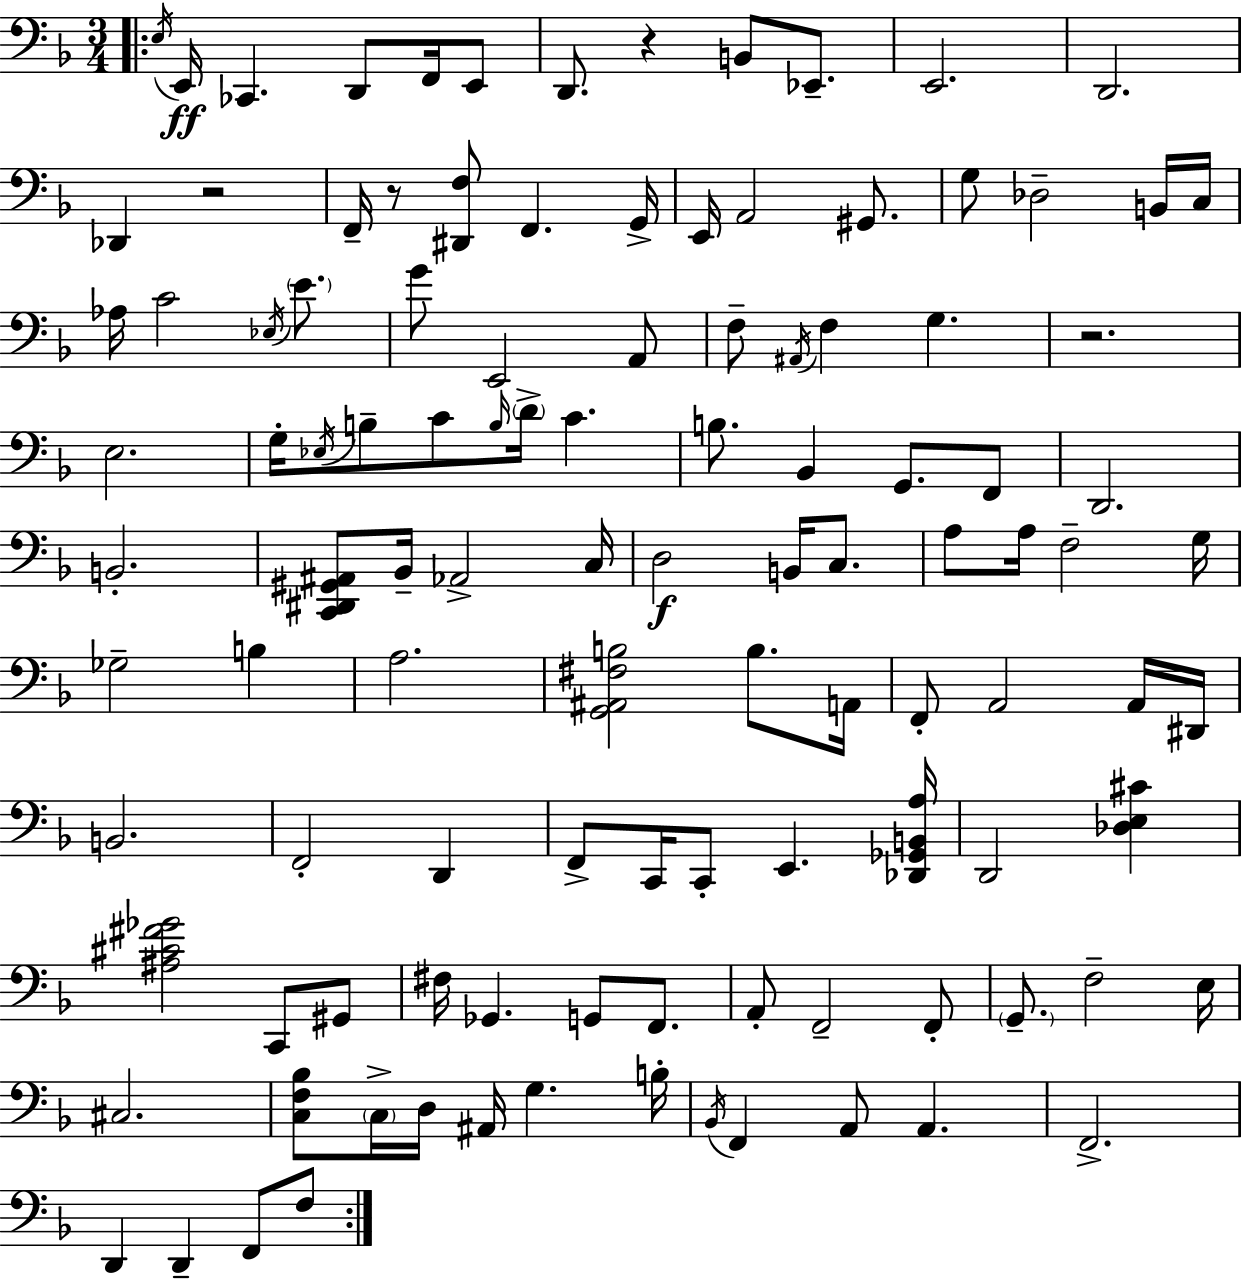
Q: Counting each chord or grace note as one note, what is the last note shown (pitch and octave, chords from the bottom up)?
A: F3